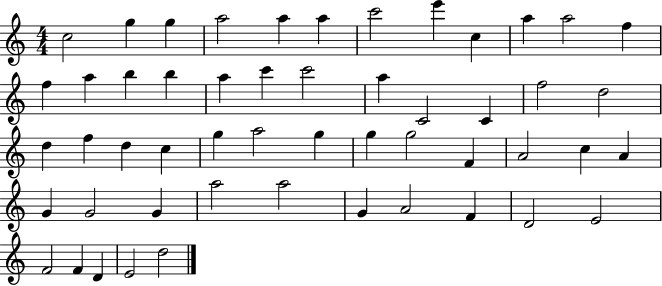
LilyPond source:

{
  \clef treble
  \numericTimeSignature
  \time 4/4
  \key c \major
  c''2 g''4 g''4 | a''2 a''4 a''4 | c'''2 e'''4 c''4 | a''4 a''2 f''4 | \break f''4 a''4 b''4 b''4 | a''4 c'''4 c'''2 | a''4 c'2 c'4 | f''2 d''2 | \break d''4 f''4 d''4 c''4 | g''4 a''2 g''4 | g''4 g''2 f'4 | a'2 c''4 a'4 | \break g'4 g'2 g'4 | a''2 a''2 | g'4 a'2 f'4 | d'2 e'2 | \break f'2 f'4 d'4 | e'2 d''2 | \bar "|."
}